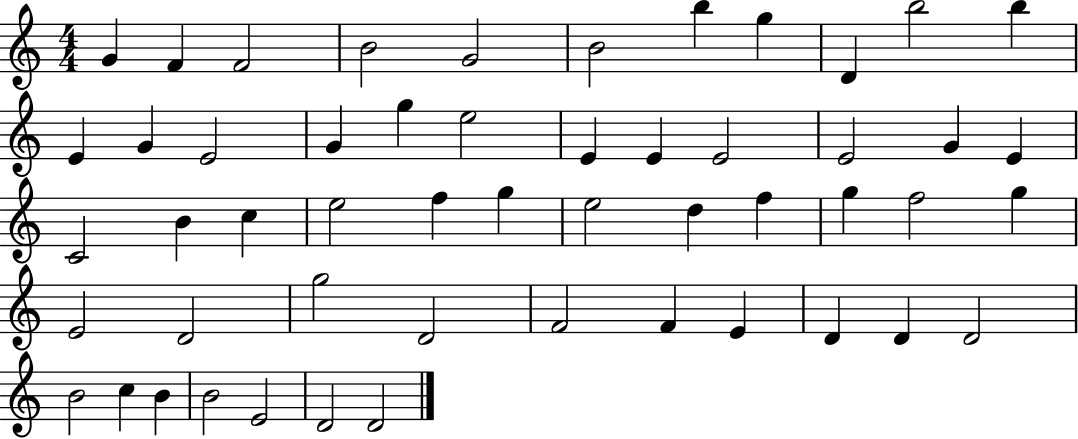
X:1
T:
M:4/4
L:1/8
K:C
G2 F2 F4 | B4 G4 | B4 b2 g2 | D2 b4 b2 |
E2 G2 E4 | G2 g2 e4 | E2 E2 E4 | E4 G2 E2 |
C4 B2 c2 | e4 f2 g2 | e4 d2 f2 | g2 f4 g2 |
E4 D4 | g4 D4 | F4 F2 E2 | D2 D2 D4 |
B4 c2 B2 | B4 E4 | D4 D4 |]